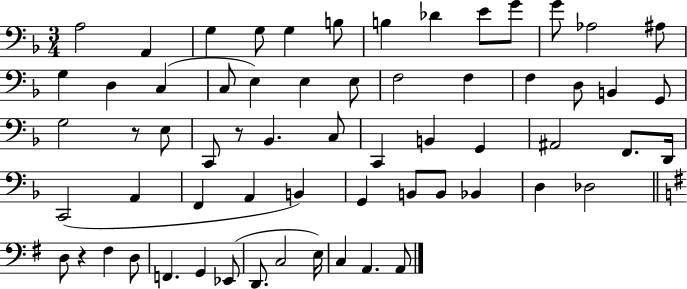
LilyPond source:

{
  \clef bass
  \numericTimeSignature
  \time 3/4
  \key f \major
  a2 a,4 | g4 g8 g4 b8 | b4 des'4 e'8 g'8 | g'8 aes2 ais8 | \break g4 d4 c4( | c8 e4) e4 e8 | f2 f4 | f4 d8 b,4 g,8 | \break g2 r8 e8 | c,8 r8 bes,4. c8 | c,4 b,4 g,4 | ais,2 f,8. d,16 | \break c,2( a,4 | f,4 a,4 b,4) | g,4 b,8 b,8 bes,4 | d4 des2 | \break \bar "||" \break \key g \major d8 r4 fis4 d8 | f,4. g,4 ees,8( | d,8. c2 e16) | c4 a,4. a,8 | \break \bar "|."
}